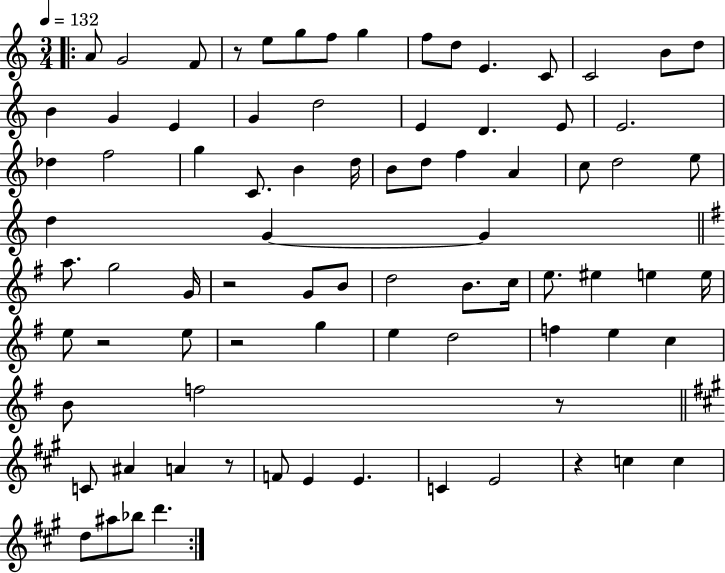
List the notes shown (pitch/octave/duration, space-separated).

A4/e G4/h F4/e R/e E5/e G5/e F5/e G5/q F5/e D5/e E4/q. C4/e C4/h B4/e D5/e B4/q G4/q E4/q G4/q D5/h E4/q D4/q. E4/e E4/h. Db5/q F5/h G5/q C4/e. B4/q D5/s B4/e D5/e F5/q A4/q C5/e D5/h E5/e D5/q G4/q G4/q A5/e. G5/h G4/s R/h G4/e B4/e D5/h B4/e. C5/s E5/e. E#5/q E5/q E5/s E5/e R/h E5/e R/h G5/q E5/q D5/h F5/q E5/q C5/q B4/e F5/h R/e C4/e A#4/q A4/q R/e F4/e E4/q E4/q. C4/q E4/h R/q C5/q C5/q D5/e A#5/e Bb5/e D6/q.